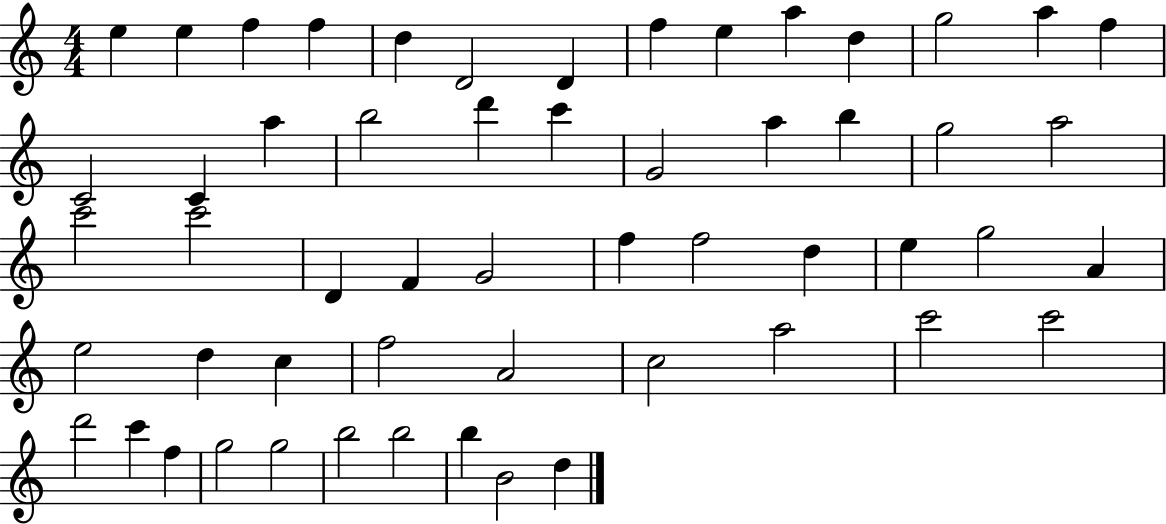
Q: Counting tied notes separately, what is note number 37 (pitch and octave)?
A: E5